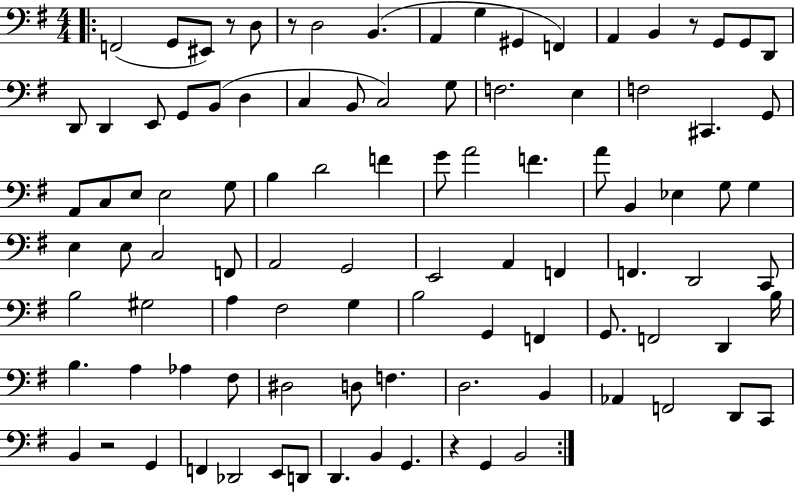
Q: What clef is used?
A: bass